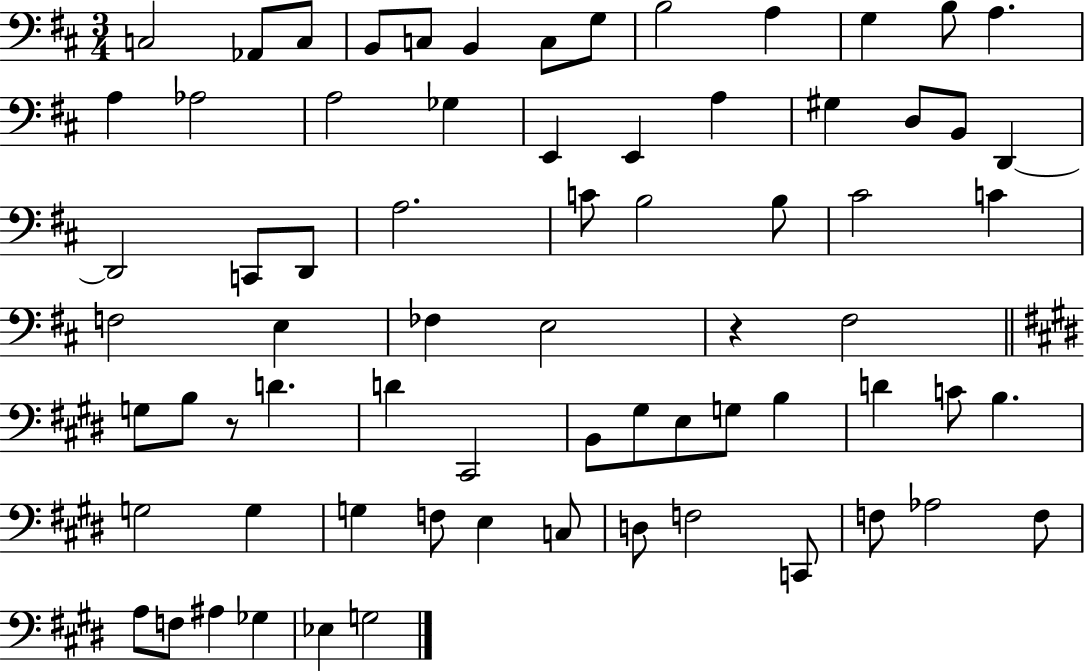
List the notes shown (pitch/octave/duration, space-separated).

C3/h Ab2/e C3/e B2/e C3/e B2/q C3/e G3/e B3/h A3/q G3/q B3/e A3/q. A3/q Ab3/h A3/h Gb3/q E2/q E2/q A3/q G#3/q D3/e B2/e D2/q D2/h C2/e D2/e A3/h. C4/e B3/h B3/e C#4/h C4/q F3/h E3/q Fb3/q E3/h R/q F#3/h G3/e B3/e R/e D4/q. D4/q C#2/h B2/e G#3/e E3/e G3/e B3/q D4/q C4/e B3/q. G3/h G3/q G3/q F3/e E3/q C3/e D3/e F3/h C2/e F3/e Ab3/h F3/e A3/e F3/e A#3/q Gb3/q Eb3/q G3/h